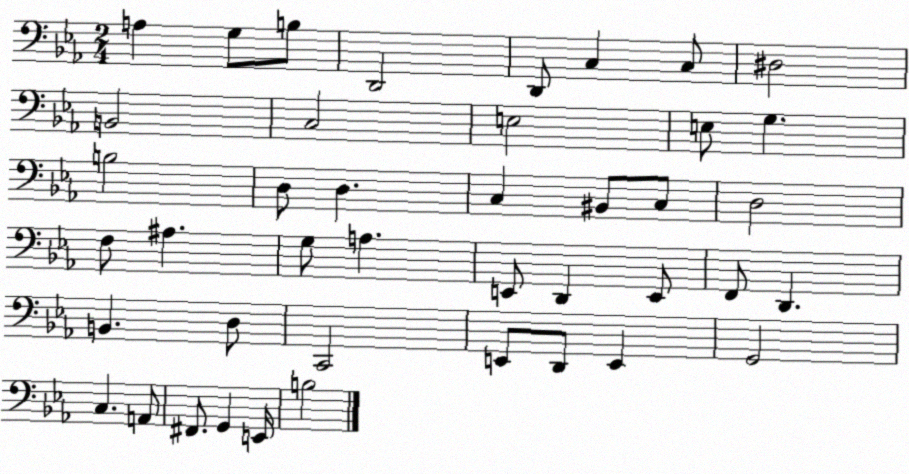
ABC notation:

X:1
T:
M:2/4
L:1/8
K:Eb clef=bass
=A,2 G, =B, | D,,4 | D,, C,2 C, | ^D,4 |
=B,,4 | C,4 | =E,4 | =E, G,3 |
=B,4 | D, D,3 | C,2 ^B,, C, | D,4 |
F, ^A,3 | G, =A,3 | =E,, D,,2 =E,, | F,, D,,3 |
=B,,3 D, | C,,4 | =E,, D,, =E,,2 | G,,4 |
C,3 =A,, | ^F,,3/2 G,,2 =E,,/2 | =B,4 |]